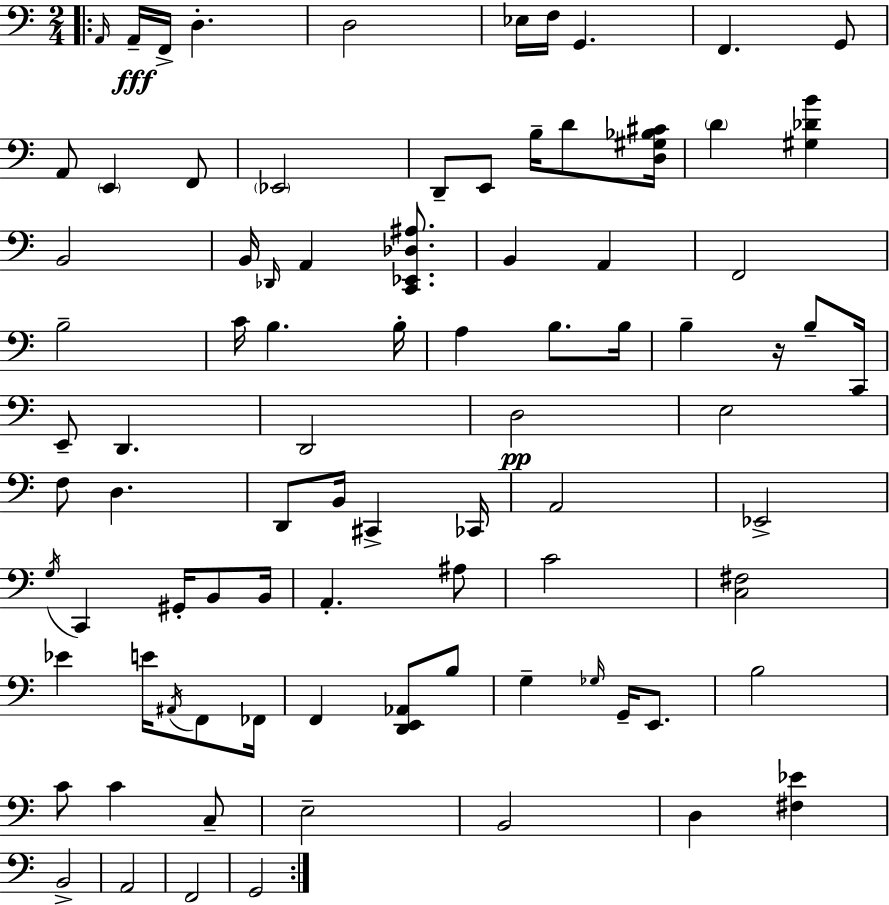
{A2/s} A2/s F2/s D3/q. D3/h Eb3/s F3/s G2/q. F2/q. G2/e A2/e E2/q F2/e Eb2/h D2/e E2/e B3/s D4/e [D3,G#3,Bb3,C#4]/s D4/q [G#3,Db4,B4]/q B2/h B2/s {Db2/s} A2/q [C2,Eb2,Db3,A#3]/e. B2/q A2/q F2/h B3/h C4/s B3/q. B3/s A3/q B3/e. B3/s B3/q R/s B3/e C2/s E2/e D2/q. D2/h D3/h E3/h F3/e D3/q. D2/e B2/s C#2/q Cb2/s A2/h Eb2/h {G3/s} C2/q G#2/s B2/e B2/s A2/q. A#3/e C4/h [C3,F#3]/h Eb4/q E4/s {A#2/s} F2/e Fb2/s F2/q [D2,E2,Ab2]/e B3/e G3/q {Gb3/s} G2/s E2/e. B3/h C4/e C4/q C3/e E3/h B2/h D3/q [F#3,Eb4]/q B2/h A2/h F2/h G2/h